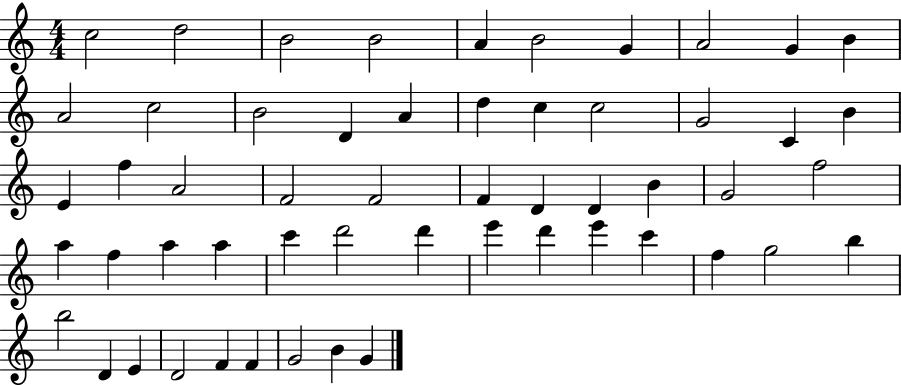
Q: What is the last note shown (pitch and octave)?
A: G4